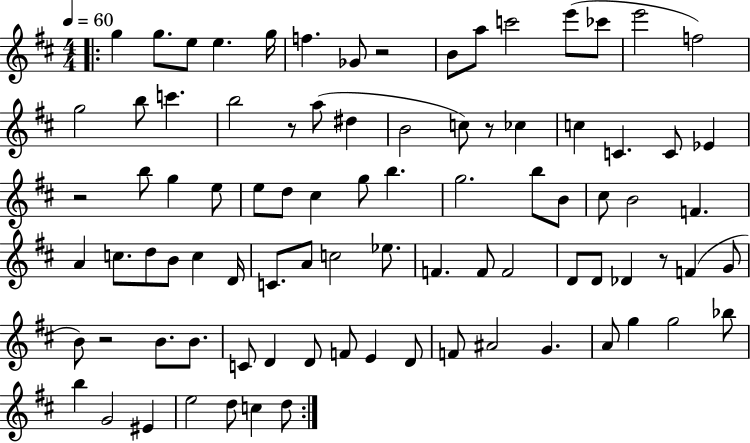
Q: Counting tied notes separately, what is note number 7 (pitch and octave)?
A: Gb4